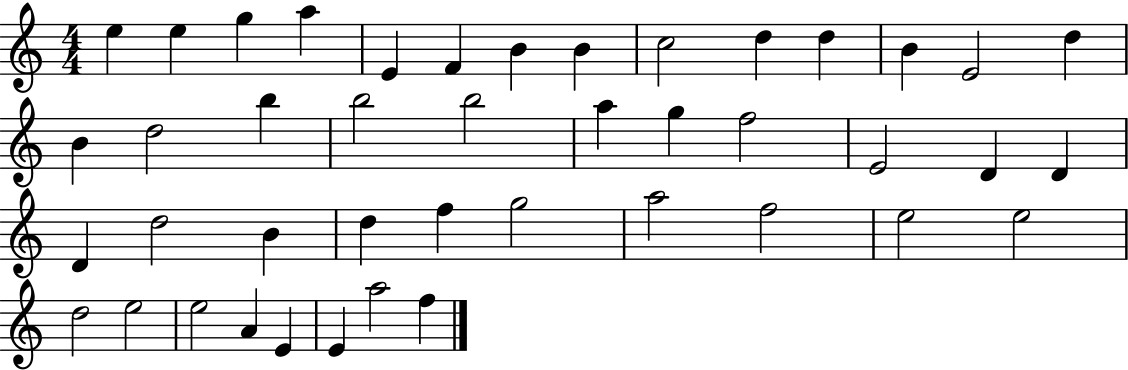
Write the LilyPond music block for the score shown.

{
  \clef treble
  \numericTimeSignature
  \time 4/4
  \key c \major
  e''4 e''4 g''4 a''4 | e'4 f'4 b'4 b'4 | c''2 d''4 d''4 | b'4 e'2 d''4 | \break b'4 d''2 b''4 | b''2 b''2 | a''4 g''4 f''2 | e'2 d'4 d'4 | \break d'4 d''2 b'4 | d''4 f''4 g''2 | a''2 f''2 | e''2 e''2 | \break d''2 e''2 | e''2 a'4 e'4 | e'4 a''2 f''4 | \bar "|."
}